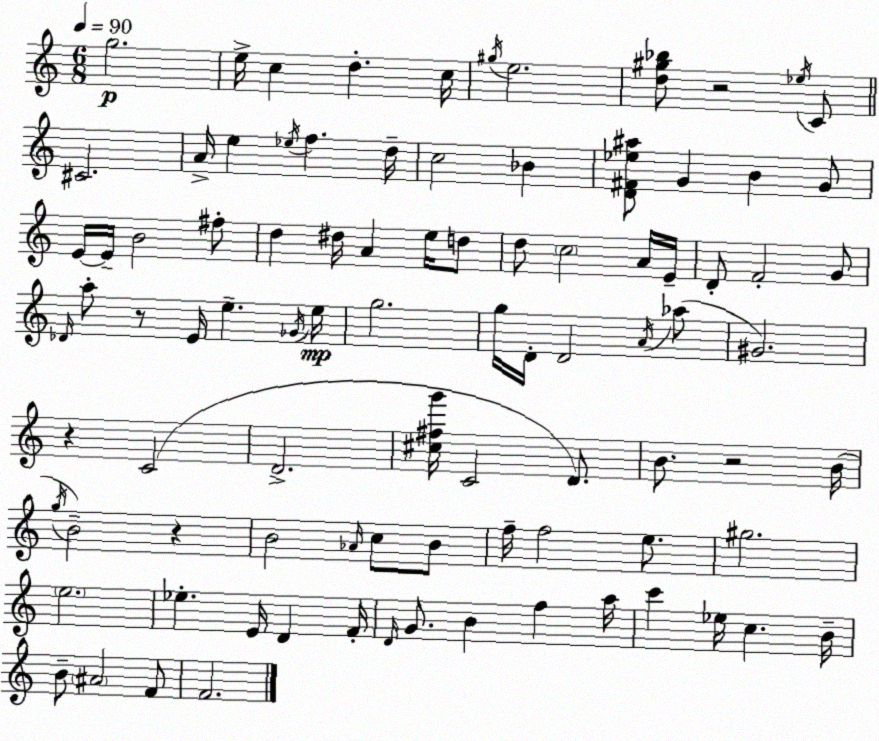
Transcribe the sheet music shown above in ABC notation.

X:1
T:
M:6/8
L:1/8
Q:1/4=90
K:C
!p!g6 | !accent!e/2 c2 .d3 c/2 | {/^g/2} e6 | [d^g_b] z4 {/_e/2} C ||
K:C
^C6 | !accent!A/2 e2 {/_e/2} f3 !tenuto!d/2 | c4 _B2 | [D^F_e^a] G2 B2 G |
E/2- !tenuto!E/2 B4 .^f | d2 ^d/2 A2 e/2 =d | d c4 A/2 !tenuto!E/2 | .D .F4 G |
{_D/2} .a z E/2 !tenuto!e3 {/_G/2} !mp!e/2 | g6 | g/2 .D/2 D4 {/A/2} (_a | ^G6) |
z2 (C4 | !accent!D6 | [^c^fg']/2 =C4 D3/2) | B3/2 z4 (B/2 |
{/g/2} !tenuto!B4) z2 | B4 {_A/2} c B | !tenuto!f/2 f4 e3/2 | ^g6 |
e6 | ._e3 =E/2 D2 .F/2 | {D/2} G3/2 B2 f2 a/2 | c'2 _e/2 c3 !tenuto!B/2 |
!tenuto!B ^A4 F | F6 |]